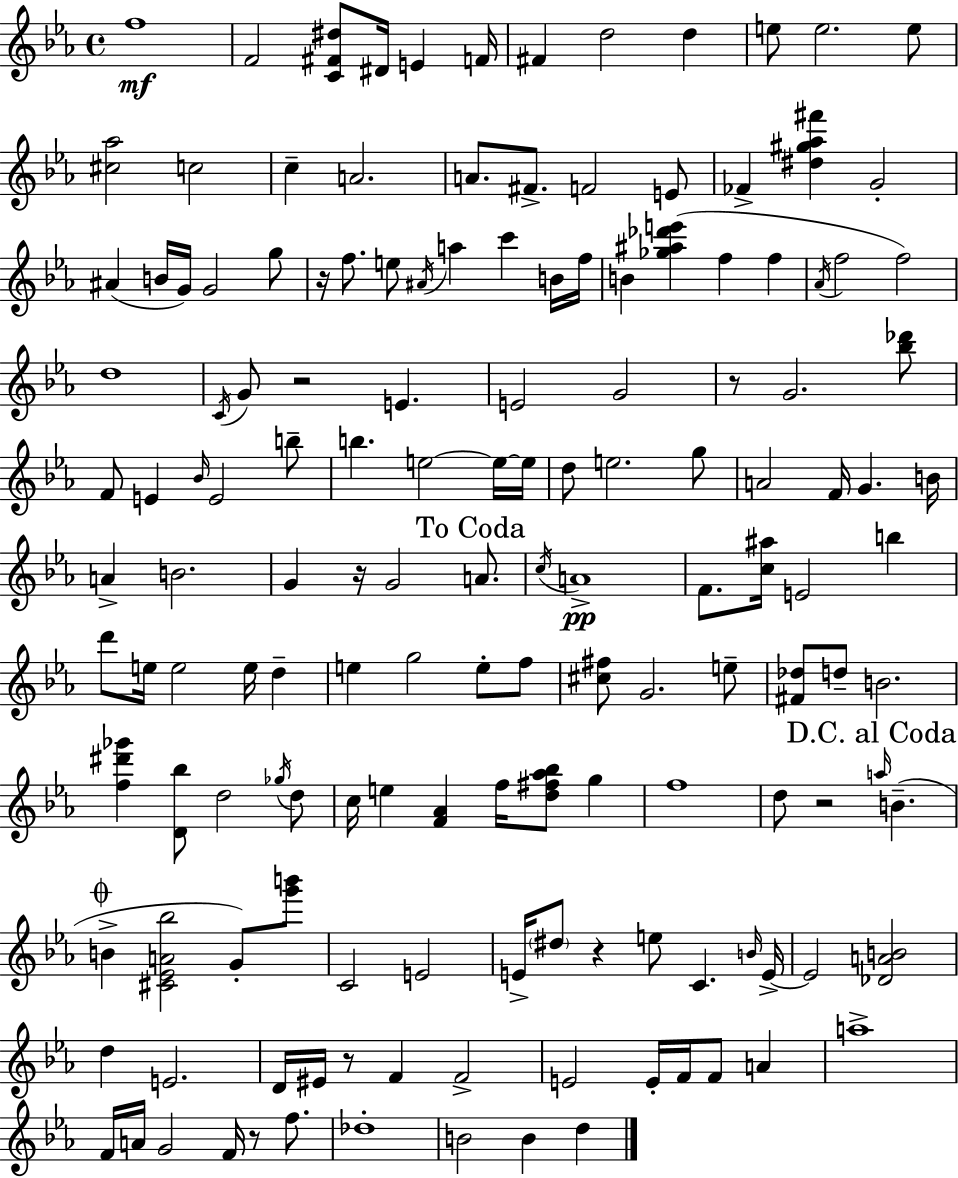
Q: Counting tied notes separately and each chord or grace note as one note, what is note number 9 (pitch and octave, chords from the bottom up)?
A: D5